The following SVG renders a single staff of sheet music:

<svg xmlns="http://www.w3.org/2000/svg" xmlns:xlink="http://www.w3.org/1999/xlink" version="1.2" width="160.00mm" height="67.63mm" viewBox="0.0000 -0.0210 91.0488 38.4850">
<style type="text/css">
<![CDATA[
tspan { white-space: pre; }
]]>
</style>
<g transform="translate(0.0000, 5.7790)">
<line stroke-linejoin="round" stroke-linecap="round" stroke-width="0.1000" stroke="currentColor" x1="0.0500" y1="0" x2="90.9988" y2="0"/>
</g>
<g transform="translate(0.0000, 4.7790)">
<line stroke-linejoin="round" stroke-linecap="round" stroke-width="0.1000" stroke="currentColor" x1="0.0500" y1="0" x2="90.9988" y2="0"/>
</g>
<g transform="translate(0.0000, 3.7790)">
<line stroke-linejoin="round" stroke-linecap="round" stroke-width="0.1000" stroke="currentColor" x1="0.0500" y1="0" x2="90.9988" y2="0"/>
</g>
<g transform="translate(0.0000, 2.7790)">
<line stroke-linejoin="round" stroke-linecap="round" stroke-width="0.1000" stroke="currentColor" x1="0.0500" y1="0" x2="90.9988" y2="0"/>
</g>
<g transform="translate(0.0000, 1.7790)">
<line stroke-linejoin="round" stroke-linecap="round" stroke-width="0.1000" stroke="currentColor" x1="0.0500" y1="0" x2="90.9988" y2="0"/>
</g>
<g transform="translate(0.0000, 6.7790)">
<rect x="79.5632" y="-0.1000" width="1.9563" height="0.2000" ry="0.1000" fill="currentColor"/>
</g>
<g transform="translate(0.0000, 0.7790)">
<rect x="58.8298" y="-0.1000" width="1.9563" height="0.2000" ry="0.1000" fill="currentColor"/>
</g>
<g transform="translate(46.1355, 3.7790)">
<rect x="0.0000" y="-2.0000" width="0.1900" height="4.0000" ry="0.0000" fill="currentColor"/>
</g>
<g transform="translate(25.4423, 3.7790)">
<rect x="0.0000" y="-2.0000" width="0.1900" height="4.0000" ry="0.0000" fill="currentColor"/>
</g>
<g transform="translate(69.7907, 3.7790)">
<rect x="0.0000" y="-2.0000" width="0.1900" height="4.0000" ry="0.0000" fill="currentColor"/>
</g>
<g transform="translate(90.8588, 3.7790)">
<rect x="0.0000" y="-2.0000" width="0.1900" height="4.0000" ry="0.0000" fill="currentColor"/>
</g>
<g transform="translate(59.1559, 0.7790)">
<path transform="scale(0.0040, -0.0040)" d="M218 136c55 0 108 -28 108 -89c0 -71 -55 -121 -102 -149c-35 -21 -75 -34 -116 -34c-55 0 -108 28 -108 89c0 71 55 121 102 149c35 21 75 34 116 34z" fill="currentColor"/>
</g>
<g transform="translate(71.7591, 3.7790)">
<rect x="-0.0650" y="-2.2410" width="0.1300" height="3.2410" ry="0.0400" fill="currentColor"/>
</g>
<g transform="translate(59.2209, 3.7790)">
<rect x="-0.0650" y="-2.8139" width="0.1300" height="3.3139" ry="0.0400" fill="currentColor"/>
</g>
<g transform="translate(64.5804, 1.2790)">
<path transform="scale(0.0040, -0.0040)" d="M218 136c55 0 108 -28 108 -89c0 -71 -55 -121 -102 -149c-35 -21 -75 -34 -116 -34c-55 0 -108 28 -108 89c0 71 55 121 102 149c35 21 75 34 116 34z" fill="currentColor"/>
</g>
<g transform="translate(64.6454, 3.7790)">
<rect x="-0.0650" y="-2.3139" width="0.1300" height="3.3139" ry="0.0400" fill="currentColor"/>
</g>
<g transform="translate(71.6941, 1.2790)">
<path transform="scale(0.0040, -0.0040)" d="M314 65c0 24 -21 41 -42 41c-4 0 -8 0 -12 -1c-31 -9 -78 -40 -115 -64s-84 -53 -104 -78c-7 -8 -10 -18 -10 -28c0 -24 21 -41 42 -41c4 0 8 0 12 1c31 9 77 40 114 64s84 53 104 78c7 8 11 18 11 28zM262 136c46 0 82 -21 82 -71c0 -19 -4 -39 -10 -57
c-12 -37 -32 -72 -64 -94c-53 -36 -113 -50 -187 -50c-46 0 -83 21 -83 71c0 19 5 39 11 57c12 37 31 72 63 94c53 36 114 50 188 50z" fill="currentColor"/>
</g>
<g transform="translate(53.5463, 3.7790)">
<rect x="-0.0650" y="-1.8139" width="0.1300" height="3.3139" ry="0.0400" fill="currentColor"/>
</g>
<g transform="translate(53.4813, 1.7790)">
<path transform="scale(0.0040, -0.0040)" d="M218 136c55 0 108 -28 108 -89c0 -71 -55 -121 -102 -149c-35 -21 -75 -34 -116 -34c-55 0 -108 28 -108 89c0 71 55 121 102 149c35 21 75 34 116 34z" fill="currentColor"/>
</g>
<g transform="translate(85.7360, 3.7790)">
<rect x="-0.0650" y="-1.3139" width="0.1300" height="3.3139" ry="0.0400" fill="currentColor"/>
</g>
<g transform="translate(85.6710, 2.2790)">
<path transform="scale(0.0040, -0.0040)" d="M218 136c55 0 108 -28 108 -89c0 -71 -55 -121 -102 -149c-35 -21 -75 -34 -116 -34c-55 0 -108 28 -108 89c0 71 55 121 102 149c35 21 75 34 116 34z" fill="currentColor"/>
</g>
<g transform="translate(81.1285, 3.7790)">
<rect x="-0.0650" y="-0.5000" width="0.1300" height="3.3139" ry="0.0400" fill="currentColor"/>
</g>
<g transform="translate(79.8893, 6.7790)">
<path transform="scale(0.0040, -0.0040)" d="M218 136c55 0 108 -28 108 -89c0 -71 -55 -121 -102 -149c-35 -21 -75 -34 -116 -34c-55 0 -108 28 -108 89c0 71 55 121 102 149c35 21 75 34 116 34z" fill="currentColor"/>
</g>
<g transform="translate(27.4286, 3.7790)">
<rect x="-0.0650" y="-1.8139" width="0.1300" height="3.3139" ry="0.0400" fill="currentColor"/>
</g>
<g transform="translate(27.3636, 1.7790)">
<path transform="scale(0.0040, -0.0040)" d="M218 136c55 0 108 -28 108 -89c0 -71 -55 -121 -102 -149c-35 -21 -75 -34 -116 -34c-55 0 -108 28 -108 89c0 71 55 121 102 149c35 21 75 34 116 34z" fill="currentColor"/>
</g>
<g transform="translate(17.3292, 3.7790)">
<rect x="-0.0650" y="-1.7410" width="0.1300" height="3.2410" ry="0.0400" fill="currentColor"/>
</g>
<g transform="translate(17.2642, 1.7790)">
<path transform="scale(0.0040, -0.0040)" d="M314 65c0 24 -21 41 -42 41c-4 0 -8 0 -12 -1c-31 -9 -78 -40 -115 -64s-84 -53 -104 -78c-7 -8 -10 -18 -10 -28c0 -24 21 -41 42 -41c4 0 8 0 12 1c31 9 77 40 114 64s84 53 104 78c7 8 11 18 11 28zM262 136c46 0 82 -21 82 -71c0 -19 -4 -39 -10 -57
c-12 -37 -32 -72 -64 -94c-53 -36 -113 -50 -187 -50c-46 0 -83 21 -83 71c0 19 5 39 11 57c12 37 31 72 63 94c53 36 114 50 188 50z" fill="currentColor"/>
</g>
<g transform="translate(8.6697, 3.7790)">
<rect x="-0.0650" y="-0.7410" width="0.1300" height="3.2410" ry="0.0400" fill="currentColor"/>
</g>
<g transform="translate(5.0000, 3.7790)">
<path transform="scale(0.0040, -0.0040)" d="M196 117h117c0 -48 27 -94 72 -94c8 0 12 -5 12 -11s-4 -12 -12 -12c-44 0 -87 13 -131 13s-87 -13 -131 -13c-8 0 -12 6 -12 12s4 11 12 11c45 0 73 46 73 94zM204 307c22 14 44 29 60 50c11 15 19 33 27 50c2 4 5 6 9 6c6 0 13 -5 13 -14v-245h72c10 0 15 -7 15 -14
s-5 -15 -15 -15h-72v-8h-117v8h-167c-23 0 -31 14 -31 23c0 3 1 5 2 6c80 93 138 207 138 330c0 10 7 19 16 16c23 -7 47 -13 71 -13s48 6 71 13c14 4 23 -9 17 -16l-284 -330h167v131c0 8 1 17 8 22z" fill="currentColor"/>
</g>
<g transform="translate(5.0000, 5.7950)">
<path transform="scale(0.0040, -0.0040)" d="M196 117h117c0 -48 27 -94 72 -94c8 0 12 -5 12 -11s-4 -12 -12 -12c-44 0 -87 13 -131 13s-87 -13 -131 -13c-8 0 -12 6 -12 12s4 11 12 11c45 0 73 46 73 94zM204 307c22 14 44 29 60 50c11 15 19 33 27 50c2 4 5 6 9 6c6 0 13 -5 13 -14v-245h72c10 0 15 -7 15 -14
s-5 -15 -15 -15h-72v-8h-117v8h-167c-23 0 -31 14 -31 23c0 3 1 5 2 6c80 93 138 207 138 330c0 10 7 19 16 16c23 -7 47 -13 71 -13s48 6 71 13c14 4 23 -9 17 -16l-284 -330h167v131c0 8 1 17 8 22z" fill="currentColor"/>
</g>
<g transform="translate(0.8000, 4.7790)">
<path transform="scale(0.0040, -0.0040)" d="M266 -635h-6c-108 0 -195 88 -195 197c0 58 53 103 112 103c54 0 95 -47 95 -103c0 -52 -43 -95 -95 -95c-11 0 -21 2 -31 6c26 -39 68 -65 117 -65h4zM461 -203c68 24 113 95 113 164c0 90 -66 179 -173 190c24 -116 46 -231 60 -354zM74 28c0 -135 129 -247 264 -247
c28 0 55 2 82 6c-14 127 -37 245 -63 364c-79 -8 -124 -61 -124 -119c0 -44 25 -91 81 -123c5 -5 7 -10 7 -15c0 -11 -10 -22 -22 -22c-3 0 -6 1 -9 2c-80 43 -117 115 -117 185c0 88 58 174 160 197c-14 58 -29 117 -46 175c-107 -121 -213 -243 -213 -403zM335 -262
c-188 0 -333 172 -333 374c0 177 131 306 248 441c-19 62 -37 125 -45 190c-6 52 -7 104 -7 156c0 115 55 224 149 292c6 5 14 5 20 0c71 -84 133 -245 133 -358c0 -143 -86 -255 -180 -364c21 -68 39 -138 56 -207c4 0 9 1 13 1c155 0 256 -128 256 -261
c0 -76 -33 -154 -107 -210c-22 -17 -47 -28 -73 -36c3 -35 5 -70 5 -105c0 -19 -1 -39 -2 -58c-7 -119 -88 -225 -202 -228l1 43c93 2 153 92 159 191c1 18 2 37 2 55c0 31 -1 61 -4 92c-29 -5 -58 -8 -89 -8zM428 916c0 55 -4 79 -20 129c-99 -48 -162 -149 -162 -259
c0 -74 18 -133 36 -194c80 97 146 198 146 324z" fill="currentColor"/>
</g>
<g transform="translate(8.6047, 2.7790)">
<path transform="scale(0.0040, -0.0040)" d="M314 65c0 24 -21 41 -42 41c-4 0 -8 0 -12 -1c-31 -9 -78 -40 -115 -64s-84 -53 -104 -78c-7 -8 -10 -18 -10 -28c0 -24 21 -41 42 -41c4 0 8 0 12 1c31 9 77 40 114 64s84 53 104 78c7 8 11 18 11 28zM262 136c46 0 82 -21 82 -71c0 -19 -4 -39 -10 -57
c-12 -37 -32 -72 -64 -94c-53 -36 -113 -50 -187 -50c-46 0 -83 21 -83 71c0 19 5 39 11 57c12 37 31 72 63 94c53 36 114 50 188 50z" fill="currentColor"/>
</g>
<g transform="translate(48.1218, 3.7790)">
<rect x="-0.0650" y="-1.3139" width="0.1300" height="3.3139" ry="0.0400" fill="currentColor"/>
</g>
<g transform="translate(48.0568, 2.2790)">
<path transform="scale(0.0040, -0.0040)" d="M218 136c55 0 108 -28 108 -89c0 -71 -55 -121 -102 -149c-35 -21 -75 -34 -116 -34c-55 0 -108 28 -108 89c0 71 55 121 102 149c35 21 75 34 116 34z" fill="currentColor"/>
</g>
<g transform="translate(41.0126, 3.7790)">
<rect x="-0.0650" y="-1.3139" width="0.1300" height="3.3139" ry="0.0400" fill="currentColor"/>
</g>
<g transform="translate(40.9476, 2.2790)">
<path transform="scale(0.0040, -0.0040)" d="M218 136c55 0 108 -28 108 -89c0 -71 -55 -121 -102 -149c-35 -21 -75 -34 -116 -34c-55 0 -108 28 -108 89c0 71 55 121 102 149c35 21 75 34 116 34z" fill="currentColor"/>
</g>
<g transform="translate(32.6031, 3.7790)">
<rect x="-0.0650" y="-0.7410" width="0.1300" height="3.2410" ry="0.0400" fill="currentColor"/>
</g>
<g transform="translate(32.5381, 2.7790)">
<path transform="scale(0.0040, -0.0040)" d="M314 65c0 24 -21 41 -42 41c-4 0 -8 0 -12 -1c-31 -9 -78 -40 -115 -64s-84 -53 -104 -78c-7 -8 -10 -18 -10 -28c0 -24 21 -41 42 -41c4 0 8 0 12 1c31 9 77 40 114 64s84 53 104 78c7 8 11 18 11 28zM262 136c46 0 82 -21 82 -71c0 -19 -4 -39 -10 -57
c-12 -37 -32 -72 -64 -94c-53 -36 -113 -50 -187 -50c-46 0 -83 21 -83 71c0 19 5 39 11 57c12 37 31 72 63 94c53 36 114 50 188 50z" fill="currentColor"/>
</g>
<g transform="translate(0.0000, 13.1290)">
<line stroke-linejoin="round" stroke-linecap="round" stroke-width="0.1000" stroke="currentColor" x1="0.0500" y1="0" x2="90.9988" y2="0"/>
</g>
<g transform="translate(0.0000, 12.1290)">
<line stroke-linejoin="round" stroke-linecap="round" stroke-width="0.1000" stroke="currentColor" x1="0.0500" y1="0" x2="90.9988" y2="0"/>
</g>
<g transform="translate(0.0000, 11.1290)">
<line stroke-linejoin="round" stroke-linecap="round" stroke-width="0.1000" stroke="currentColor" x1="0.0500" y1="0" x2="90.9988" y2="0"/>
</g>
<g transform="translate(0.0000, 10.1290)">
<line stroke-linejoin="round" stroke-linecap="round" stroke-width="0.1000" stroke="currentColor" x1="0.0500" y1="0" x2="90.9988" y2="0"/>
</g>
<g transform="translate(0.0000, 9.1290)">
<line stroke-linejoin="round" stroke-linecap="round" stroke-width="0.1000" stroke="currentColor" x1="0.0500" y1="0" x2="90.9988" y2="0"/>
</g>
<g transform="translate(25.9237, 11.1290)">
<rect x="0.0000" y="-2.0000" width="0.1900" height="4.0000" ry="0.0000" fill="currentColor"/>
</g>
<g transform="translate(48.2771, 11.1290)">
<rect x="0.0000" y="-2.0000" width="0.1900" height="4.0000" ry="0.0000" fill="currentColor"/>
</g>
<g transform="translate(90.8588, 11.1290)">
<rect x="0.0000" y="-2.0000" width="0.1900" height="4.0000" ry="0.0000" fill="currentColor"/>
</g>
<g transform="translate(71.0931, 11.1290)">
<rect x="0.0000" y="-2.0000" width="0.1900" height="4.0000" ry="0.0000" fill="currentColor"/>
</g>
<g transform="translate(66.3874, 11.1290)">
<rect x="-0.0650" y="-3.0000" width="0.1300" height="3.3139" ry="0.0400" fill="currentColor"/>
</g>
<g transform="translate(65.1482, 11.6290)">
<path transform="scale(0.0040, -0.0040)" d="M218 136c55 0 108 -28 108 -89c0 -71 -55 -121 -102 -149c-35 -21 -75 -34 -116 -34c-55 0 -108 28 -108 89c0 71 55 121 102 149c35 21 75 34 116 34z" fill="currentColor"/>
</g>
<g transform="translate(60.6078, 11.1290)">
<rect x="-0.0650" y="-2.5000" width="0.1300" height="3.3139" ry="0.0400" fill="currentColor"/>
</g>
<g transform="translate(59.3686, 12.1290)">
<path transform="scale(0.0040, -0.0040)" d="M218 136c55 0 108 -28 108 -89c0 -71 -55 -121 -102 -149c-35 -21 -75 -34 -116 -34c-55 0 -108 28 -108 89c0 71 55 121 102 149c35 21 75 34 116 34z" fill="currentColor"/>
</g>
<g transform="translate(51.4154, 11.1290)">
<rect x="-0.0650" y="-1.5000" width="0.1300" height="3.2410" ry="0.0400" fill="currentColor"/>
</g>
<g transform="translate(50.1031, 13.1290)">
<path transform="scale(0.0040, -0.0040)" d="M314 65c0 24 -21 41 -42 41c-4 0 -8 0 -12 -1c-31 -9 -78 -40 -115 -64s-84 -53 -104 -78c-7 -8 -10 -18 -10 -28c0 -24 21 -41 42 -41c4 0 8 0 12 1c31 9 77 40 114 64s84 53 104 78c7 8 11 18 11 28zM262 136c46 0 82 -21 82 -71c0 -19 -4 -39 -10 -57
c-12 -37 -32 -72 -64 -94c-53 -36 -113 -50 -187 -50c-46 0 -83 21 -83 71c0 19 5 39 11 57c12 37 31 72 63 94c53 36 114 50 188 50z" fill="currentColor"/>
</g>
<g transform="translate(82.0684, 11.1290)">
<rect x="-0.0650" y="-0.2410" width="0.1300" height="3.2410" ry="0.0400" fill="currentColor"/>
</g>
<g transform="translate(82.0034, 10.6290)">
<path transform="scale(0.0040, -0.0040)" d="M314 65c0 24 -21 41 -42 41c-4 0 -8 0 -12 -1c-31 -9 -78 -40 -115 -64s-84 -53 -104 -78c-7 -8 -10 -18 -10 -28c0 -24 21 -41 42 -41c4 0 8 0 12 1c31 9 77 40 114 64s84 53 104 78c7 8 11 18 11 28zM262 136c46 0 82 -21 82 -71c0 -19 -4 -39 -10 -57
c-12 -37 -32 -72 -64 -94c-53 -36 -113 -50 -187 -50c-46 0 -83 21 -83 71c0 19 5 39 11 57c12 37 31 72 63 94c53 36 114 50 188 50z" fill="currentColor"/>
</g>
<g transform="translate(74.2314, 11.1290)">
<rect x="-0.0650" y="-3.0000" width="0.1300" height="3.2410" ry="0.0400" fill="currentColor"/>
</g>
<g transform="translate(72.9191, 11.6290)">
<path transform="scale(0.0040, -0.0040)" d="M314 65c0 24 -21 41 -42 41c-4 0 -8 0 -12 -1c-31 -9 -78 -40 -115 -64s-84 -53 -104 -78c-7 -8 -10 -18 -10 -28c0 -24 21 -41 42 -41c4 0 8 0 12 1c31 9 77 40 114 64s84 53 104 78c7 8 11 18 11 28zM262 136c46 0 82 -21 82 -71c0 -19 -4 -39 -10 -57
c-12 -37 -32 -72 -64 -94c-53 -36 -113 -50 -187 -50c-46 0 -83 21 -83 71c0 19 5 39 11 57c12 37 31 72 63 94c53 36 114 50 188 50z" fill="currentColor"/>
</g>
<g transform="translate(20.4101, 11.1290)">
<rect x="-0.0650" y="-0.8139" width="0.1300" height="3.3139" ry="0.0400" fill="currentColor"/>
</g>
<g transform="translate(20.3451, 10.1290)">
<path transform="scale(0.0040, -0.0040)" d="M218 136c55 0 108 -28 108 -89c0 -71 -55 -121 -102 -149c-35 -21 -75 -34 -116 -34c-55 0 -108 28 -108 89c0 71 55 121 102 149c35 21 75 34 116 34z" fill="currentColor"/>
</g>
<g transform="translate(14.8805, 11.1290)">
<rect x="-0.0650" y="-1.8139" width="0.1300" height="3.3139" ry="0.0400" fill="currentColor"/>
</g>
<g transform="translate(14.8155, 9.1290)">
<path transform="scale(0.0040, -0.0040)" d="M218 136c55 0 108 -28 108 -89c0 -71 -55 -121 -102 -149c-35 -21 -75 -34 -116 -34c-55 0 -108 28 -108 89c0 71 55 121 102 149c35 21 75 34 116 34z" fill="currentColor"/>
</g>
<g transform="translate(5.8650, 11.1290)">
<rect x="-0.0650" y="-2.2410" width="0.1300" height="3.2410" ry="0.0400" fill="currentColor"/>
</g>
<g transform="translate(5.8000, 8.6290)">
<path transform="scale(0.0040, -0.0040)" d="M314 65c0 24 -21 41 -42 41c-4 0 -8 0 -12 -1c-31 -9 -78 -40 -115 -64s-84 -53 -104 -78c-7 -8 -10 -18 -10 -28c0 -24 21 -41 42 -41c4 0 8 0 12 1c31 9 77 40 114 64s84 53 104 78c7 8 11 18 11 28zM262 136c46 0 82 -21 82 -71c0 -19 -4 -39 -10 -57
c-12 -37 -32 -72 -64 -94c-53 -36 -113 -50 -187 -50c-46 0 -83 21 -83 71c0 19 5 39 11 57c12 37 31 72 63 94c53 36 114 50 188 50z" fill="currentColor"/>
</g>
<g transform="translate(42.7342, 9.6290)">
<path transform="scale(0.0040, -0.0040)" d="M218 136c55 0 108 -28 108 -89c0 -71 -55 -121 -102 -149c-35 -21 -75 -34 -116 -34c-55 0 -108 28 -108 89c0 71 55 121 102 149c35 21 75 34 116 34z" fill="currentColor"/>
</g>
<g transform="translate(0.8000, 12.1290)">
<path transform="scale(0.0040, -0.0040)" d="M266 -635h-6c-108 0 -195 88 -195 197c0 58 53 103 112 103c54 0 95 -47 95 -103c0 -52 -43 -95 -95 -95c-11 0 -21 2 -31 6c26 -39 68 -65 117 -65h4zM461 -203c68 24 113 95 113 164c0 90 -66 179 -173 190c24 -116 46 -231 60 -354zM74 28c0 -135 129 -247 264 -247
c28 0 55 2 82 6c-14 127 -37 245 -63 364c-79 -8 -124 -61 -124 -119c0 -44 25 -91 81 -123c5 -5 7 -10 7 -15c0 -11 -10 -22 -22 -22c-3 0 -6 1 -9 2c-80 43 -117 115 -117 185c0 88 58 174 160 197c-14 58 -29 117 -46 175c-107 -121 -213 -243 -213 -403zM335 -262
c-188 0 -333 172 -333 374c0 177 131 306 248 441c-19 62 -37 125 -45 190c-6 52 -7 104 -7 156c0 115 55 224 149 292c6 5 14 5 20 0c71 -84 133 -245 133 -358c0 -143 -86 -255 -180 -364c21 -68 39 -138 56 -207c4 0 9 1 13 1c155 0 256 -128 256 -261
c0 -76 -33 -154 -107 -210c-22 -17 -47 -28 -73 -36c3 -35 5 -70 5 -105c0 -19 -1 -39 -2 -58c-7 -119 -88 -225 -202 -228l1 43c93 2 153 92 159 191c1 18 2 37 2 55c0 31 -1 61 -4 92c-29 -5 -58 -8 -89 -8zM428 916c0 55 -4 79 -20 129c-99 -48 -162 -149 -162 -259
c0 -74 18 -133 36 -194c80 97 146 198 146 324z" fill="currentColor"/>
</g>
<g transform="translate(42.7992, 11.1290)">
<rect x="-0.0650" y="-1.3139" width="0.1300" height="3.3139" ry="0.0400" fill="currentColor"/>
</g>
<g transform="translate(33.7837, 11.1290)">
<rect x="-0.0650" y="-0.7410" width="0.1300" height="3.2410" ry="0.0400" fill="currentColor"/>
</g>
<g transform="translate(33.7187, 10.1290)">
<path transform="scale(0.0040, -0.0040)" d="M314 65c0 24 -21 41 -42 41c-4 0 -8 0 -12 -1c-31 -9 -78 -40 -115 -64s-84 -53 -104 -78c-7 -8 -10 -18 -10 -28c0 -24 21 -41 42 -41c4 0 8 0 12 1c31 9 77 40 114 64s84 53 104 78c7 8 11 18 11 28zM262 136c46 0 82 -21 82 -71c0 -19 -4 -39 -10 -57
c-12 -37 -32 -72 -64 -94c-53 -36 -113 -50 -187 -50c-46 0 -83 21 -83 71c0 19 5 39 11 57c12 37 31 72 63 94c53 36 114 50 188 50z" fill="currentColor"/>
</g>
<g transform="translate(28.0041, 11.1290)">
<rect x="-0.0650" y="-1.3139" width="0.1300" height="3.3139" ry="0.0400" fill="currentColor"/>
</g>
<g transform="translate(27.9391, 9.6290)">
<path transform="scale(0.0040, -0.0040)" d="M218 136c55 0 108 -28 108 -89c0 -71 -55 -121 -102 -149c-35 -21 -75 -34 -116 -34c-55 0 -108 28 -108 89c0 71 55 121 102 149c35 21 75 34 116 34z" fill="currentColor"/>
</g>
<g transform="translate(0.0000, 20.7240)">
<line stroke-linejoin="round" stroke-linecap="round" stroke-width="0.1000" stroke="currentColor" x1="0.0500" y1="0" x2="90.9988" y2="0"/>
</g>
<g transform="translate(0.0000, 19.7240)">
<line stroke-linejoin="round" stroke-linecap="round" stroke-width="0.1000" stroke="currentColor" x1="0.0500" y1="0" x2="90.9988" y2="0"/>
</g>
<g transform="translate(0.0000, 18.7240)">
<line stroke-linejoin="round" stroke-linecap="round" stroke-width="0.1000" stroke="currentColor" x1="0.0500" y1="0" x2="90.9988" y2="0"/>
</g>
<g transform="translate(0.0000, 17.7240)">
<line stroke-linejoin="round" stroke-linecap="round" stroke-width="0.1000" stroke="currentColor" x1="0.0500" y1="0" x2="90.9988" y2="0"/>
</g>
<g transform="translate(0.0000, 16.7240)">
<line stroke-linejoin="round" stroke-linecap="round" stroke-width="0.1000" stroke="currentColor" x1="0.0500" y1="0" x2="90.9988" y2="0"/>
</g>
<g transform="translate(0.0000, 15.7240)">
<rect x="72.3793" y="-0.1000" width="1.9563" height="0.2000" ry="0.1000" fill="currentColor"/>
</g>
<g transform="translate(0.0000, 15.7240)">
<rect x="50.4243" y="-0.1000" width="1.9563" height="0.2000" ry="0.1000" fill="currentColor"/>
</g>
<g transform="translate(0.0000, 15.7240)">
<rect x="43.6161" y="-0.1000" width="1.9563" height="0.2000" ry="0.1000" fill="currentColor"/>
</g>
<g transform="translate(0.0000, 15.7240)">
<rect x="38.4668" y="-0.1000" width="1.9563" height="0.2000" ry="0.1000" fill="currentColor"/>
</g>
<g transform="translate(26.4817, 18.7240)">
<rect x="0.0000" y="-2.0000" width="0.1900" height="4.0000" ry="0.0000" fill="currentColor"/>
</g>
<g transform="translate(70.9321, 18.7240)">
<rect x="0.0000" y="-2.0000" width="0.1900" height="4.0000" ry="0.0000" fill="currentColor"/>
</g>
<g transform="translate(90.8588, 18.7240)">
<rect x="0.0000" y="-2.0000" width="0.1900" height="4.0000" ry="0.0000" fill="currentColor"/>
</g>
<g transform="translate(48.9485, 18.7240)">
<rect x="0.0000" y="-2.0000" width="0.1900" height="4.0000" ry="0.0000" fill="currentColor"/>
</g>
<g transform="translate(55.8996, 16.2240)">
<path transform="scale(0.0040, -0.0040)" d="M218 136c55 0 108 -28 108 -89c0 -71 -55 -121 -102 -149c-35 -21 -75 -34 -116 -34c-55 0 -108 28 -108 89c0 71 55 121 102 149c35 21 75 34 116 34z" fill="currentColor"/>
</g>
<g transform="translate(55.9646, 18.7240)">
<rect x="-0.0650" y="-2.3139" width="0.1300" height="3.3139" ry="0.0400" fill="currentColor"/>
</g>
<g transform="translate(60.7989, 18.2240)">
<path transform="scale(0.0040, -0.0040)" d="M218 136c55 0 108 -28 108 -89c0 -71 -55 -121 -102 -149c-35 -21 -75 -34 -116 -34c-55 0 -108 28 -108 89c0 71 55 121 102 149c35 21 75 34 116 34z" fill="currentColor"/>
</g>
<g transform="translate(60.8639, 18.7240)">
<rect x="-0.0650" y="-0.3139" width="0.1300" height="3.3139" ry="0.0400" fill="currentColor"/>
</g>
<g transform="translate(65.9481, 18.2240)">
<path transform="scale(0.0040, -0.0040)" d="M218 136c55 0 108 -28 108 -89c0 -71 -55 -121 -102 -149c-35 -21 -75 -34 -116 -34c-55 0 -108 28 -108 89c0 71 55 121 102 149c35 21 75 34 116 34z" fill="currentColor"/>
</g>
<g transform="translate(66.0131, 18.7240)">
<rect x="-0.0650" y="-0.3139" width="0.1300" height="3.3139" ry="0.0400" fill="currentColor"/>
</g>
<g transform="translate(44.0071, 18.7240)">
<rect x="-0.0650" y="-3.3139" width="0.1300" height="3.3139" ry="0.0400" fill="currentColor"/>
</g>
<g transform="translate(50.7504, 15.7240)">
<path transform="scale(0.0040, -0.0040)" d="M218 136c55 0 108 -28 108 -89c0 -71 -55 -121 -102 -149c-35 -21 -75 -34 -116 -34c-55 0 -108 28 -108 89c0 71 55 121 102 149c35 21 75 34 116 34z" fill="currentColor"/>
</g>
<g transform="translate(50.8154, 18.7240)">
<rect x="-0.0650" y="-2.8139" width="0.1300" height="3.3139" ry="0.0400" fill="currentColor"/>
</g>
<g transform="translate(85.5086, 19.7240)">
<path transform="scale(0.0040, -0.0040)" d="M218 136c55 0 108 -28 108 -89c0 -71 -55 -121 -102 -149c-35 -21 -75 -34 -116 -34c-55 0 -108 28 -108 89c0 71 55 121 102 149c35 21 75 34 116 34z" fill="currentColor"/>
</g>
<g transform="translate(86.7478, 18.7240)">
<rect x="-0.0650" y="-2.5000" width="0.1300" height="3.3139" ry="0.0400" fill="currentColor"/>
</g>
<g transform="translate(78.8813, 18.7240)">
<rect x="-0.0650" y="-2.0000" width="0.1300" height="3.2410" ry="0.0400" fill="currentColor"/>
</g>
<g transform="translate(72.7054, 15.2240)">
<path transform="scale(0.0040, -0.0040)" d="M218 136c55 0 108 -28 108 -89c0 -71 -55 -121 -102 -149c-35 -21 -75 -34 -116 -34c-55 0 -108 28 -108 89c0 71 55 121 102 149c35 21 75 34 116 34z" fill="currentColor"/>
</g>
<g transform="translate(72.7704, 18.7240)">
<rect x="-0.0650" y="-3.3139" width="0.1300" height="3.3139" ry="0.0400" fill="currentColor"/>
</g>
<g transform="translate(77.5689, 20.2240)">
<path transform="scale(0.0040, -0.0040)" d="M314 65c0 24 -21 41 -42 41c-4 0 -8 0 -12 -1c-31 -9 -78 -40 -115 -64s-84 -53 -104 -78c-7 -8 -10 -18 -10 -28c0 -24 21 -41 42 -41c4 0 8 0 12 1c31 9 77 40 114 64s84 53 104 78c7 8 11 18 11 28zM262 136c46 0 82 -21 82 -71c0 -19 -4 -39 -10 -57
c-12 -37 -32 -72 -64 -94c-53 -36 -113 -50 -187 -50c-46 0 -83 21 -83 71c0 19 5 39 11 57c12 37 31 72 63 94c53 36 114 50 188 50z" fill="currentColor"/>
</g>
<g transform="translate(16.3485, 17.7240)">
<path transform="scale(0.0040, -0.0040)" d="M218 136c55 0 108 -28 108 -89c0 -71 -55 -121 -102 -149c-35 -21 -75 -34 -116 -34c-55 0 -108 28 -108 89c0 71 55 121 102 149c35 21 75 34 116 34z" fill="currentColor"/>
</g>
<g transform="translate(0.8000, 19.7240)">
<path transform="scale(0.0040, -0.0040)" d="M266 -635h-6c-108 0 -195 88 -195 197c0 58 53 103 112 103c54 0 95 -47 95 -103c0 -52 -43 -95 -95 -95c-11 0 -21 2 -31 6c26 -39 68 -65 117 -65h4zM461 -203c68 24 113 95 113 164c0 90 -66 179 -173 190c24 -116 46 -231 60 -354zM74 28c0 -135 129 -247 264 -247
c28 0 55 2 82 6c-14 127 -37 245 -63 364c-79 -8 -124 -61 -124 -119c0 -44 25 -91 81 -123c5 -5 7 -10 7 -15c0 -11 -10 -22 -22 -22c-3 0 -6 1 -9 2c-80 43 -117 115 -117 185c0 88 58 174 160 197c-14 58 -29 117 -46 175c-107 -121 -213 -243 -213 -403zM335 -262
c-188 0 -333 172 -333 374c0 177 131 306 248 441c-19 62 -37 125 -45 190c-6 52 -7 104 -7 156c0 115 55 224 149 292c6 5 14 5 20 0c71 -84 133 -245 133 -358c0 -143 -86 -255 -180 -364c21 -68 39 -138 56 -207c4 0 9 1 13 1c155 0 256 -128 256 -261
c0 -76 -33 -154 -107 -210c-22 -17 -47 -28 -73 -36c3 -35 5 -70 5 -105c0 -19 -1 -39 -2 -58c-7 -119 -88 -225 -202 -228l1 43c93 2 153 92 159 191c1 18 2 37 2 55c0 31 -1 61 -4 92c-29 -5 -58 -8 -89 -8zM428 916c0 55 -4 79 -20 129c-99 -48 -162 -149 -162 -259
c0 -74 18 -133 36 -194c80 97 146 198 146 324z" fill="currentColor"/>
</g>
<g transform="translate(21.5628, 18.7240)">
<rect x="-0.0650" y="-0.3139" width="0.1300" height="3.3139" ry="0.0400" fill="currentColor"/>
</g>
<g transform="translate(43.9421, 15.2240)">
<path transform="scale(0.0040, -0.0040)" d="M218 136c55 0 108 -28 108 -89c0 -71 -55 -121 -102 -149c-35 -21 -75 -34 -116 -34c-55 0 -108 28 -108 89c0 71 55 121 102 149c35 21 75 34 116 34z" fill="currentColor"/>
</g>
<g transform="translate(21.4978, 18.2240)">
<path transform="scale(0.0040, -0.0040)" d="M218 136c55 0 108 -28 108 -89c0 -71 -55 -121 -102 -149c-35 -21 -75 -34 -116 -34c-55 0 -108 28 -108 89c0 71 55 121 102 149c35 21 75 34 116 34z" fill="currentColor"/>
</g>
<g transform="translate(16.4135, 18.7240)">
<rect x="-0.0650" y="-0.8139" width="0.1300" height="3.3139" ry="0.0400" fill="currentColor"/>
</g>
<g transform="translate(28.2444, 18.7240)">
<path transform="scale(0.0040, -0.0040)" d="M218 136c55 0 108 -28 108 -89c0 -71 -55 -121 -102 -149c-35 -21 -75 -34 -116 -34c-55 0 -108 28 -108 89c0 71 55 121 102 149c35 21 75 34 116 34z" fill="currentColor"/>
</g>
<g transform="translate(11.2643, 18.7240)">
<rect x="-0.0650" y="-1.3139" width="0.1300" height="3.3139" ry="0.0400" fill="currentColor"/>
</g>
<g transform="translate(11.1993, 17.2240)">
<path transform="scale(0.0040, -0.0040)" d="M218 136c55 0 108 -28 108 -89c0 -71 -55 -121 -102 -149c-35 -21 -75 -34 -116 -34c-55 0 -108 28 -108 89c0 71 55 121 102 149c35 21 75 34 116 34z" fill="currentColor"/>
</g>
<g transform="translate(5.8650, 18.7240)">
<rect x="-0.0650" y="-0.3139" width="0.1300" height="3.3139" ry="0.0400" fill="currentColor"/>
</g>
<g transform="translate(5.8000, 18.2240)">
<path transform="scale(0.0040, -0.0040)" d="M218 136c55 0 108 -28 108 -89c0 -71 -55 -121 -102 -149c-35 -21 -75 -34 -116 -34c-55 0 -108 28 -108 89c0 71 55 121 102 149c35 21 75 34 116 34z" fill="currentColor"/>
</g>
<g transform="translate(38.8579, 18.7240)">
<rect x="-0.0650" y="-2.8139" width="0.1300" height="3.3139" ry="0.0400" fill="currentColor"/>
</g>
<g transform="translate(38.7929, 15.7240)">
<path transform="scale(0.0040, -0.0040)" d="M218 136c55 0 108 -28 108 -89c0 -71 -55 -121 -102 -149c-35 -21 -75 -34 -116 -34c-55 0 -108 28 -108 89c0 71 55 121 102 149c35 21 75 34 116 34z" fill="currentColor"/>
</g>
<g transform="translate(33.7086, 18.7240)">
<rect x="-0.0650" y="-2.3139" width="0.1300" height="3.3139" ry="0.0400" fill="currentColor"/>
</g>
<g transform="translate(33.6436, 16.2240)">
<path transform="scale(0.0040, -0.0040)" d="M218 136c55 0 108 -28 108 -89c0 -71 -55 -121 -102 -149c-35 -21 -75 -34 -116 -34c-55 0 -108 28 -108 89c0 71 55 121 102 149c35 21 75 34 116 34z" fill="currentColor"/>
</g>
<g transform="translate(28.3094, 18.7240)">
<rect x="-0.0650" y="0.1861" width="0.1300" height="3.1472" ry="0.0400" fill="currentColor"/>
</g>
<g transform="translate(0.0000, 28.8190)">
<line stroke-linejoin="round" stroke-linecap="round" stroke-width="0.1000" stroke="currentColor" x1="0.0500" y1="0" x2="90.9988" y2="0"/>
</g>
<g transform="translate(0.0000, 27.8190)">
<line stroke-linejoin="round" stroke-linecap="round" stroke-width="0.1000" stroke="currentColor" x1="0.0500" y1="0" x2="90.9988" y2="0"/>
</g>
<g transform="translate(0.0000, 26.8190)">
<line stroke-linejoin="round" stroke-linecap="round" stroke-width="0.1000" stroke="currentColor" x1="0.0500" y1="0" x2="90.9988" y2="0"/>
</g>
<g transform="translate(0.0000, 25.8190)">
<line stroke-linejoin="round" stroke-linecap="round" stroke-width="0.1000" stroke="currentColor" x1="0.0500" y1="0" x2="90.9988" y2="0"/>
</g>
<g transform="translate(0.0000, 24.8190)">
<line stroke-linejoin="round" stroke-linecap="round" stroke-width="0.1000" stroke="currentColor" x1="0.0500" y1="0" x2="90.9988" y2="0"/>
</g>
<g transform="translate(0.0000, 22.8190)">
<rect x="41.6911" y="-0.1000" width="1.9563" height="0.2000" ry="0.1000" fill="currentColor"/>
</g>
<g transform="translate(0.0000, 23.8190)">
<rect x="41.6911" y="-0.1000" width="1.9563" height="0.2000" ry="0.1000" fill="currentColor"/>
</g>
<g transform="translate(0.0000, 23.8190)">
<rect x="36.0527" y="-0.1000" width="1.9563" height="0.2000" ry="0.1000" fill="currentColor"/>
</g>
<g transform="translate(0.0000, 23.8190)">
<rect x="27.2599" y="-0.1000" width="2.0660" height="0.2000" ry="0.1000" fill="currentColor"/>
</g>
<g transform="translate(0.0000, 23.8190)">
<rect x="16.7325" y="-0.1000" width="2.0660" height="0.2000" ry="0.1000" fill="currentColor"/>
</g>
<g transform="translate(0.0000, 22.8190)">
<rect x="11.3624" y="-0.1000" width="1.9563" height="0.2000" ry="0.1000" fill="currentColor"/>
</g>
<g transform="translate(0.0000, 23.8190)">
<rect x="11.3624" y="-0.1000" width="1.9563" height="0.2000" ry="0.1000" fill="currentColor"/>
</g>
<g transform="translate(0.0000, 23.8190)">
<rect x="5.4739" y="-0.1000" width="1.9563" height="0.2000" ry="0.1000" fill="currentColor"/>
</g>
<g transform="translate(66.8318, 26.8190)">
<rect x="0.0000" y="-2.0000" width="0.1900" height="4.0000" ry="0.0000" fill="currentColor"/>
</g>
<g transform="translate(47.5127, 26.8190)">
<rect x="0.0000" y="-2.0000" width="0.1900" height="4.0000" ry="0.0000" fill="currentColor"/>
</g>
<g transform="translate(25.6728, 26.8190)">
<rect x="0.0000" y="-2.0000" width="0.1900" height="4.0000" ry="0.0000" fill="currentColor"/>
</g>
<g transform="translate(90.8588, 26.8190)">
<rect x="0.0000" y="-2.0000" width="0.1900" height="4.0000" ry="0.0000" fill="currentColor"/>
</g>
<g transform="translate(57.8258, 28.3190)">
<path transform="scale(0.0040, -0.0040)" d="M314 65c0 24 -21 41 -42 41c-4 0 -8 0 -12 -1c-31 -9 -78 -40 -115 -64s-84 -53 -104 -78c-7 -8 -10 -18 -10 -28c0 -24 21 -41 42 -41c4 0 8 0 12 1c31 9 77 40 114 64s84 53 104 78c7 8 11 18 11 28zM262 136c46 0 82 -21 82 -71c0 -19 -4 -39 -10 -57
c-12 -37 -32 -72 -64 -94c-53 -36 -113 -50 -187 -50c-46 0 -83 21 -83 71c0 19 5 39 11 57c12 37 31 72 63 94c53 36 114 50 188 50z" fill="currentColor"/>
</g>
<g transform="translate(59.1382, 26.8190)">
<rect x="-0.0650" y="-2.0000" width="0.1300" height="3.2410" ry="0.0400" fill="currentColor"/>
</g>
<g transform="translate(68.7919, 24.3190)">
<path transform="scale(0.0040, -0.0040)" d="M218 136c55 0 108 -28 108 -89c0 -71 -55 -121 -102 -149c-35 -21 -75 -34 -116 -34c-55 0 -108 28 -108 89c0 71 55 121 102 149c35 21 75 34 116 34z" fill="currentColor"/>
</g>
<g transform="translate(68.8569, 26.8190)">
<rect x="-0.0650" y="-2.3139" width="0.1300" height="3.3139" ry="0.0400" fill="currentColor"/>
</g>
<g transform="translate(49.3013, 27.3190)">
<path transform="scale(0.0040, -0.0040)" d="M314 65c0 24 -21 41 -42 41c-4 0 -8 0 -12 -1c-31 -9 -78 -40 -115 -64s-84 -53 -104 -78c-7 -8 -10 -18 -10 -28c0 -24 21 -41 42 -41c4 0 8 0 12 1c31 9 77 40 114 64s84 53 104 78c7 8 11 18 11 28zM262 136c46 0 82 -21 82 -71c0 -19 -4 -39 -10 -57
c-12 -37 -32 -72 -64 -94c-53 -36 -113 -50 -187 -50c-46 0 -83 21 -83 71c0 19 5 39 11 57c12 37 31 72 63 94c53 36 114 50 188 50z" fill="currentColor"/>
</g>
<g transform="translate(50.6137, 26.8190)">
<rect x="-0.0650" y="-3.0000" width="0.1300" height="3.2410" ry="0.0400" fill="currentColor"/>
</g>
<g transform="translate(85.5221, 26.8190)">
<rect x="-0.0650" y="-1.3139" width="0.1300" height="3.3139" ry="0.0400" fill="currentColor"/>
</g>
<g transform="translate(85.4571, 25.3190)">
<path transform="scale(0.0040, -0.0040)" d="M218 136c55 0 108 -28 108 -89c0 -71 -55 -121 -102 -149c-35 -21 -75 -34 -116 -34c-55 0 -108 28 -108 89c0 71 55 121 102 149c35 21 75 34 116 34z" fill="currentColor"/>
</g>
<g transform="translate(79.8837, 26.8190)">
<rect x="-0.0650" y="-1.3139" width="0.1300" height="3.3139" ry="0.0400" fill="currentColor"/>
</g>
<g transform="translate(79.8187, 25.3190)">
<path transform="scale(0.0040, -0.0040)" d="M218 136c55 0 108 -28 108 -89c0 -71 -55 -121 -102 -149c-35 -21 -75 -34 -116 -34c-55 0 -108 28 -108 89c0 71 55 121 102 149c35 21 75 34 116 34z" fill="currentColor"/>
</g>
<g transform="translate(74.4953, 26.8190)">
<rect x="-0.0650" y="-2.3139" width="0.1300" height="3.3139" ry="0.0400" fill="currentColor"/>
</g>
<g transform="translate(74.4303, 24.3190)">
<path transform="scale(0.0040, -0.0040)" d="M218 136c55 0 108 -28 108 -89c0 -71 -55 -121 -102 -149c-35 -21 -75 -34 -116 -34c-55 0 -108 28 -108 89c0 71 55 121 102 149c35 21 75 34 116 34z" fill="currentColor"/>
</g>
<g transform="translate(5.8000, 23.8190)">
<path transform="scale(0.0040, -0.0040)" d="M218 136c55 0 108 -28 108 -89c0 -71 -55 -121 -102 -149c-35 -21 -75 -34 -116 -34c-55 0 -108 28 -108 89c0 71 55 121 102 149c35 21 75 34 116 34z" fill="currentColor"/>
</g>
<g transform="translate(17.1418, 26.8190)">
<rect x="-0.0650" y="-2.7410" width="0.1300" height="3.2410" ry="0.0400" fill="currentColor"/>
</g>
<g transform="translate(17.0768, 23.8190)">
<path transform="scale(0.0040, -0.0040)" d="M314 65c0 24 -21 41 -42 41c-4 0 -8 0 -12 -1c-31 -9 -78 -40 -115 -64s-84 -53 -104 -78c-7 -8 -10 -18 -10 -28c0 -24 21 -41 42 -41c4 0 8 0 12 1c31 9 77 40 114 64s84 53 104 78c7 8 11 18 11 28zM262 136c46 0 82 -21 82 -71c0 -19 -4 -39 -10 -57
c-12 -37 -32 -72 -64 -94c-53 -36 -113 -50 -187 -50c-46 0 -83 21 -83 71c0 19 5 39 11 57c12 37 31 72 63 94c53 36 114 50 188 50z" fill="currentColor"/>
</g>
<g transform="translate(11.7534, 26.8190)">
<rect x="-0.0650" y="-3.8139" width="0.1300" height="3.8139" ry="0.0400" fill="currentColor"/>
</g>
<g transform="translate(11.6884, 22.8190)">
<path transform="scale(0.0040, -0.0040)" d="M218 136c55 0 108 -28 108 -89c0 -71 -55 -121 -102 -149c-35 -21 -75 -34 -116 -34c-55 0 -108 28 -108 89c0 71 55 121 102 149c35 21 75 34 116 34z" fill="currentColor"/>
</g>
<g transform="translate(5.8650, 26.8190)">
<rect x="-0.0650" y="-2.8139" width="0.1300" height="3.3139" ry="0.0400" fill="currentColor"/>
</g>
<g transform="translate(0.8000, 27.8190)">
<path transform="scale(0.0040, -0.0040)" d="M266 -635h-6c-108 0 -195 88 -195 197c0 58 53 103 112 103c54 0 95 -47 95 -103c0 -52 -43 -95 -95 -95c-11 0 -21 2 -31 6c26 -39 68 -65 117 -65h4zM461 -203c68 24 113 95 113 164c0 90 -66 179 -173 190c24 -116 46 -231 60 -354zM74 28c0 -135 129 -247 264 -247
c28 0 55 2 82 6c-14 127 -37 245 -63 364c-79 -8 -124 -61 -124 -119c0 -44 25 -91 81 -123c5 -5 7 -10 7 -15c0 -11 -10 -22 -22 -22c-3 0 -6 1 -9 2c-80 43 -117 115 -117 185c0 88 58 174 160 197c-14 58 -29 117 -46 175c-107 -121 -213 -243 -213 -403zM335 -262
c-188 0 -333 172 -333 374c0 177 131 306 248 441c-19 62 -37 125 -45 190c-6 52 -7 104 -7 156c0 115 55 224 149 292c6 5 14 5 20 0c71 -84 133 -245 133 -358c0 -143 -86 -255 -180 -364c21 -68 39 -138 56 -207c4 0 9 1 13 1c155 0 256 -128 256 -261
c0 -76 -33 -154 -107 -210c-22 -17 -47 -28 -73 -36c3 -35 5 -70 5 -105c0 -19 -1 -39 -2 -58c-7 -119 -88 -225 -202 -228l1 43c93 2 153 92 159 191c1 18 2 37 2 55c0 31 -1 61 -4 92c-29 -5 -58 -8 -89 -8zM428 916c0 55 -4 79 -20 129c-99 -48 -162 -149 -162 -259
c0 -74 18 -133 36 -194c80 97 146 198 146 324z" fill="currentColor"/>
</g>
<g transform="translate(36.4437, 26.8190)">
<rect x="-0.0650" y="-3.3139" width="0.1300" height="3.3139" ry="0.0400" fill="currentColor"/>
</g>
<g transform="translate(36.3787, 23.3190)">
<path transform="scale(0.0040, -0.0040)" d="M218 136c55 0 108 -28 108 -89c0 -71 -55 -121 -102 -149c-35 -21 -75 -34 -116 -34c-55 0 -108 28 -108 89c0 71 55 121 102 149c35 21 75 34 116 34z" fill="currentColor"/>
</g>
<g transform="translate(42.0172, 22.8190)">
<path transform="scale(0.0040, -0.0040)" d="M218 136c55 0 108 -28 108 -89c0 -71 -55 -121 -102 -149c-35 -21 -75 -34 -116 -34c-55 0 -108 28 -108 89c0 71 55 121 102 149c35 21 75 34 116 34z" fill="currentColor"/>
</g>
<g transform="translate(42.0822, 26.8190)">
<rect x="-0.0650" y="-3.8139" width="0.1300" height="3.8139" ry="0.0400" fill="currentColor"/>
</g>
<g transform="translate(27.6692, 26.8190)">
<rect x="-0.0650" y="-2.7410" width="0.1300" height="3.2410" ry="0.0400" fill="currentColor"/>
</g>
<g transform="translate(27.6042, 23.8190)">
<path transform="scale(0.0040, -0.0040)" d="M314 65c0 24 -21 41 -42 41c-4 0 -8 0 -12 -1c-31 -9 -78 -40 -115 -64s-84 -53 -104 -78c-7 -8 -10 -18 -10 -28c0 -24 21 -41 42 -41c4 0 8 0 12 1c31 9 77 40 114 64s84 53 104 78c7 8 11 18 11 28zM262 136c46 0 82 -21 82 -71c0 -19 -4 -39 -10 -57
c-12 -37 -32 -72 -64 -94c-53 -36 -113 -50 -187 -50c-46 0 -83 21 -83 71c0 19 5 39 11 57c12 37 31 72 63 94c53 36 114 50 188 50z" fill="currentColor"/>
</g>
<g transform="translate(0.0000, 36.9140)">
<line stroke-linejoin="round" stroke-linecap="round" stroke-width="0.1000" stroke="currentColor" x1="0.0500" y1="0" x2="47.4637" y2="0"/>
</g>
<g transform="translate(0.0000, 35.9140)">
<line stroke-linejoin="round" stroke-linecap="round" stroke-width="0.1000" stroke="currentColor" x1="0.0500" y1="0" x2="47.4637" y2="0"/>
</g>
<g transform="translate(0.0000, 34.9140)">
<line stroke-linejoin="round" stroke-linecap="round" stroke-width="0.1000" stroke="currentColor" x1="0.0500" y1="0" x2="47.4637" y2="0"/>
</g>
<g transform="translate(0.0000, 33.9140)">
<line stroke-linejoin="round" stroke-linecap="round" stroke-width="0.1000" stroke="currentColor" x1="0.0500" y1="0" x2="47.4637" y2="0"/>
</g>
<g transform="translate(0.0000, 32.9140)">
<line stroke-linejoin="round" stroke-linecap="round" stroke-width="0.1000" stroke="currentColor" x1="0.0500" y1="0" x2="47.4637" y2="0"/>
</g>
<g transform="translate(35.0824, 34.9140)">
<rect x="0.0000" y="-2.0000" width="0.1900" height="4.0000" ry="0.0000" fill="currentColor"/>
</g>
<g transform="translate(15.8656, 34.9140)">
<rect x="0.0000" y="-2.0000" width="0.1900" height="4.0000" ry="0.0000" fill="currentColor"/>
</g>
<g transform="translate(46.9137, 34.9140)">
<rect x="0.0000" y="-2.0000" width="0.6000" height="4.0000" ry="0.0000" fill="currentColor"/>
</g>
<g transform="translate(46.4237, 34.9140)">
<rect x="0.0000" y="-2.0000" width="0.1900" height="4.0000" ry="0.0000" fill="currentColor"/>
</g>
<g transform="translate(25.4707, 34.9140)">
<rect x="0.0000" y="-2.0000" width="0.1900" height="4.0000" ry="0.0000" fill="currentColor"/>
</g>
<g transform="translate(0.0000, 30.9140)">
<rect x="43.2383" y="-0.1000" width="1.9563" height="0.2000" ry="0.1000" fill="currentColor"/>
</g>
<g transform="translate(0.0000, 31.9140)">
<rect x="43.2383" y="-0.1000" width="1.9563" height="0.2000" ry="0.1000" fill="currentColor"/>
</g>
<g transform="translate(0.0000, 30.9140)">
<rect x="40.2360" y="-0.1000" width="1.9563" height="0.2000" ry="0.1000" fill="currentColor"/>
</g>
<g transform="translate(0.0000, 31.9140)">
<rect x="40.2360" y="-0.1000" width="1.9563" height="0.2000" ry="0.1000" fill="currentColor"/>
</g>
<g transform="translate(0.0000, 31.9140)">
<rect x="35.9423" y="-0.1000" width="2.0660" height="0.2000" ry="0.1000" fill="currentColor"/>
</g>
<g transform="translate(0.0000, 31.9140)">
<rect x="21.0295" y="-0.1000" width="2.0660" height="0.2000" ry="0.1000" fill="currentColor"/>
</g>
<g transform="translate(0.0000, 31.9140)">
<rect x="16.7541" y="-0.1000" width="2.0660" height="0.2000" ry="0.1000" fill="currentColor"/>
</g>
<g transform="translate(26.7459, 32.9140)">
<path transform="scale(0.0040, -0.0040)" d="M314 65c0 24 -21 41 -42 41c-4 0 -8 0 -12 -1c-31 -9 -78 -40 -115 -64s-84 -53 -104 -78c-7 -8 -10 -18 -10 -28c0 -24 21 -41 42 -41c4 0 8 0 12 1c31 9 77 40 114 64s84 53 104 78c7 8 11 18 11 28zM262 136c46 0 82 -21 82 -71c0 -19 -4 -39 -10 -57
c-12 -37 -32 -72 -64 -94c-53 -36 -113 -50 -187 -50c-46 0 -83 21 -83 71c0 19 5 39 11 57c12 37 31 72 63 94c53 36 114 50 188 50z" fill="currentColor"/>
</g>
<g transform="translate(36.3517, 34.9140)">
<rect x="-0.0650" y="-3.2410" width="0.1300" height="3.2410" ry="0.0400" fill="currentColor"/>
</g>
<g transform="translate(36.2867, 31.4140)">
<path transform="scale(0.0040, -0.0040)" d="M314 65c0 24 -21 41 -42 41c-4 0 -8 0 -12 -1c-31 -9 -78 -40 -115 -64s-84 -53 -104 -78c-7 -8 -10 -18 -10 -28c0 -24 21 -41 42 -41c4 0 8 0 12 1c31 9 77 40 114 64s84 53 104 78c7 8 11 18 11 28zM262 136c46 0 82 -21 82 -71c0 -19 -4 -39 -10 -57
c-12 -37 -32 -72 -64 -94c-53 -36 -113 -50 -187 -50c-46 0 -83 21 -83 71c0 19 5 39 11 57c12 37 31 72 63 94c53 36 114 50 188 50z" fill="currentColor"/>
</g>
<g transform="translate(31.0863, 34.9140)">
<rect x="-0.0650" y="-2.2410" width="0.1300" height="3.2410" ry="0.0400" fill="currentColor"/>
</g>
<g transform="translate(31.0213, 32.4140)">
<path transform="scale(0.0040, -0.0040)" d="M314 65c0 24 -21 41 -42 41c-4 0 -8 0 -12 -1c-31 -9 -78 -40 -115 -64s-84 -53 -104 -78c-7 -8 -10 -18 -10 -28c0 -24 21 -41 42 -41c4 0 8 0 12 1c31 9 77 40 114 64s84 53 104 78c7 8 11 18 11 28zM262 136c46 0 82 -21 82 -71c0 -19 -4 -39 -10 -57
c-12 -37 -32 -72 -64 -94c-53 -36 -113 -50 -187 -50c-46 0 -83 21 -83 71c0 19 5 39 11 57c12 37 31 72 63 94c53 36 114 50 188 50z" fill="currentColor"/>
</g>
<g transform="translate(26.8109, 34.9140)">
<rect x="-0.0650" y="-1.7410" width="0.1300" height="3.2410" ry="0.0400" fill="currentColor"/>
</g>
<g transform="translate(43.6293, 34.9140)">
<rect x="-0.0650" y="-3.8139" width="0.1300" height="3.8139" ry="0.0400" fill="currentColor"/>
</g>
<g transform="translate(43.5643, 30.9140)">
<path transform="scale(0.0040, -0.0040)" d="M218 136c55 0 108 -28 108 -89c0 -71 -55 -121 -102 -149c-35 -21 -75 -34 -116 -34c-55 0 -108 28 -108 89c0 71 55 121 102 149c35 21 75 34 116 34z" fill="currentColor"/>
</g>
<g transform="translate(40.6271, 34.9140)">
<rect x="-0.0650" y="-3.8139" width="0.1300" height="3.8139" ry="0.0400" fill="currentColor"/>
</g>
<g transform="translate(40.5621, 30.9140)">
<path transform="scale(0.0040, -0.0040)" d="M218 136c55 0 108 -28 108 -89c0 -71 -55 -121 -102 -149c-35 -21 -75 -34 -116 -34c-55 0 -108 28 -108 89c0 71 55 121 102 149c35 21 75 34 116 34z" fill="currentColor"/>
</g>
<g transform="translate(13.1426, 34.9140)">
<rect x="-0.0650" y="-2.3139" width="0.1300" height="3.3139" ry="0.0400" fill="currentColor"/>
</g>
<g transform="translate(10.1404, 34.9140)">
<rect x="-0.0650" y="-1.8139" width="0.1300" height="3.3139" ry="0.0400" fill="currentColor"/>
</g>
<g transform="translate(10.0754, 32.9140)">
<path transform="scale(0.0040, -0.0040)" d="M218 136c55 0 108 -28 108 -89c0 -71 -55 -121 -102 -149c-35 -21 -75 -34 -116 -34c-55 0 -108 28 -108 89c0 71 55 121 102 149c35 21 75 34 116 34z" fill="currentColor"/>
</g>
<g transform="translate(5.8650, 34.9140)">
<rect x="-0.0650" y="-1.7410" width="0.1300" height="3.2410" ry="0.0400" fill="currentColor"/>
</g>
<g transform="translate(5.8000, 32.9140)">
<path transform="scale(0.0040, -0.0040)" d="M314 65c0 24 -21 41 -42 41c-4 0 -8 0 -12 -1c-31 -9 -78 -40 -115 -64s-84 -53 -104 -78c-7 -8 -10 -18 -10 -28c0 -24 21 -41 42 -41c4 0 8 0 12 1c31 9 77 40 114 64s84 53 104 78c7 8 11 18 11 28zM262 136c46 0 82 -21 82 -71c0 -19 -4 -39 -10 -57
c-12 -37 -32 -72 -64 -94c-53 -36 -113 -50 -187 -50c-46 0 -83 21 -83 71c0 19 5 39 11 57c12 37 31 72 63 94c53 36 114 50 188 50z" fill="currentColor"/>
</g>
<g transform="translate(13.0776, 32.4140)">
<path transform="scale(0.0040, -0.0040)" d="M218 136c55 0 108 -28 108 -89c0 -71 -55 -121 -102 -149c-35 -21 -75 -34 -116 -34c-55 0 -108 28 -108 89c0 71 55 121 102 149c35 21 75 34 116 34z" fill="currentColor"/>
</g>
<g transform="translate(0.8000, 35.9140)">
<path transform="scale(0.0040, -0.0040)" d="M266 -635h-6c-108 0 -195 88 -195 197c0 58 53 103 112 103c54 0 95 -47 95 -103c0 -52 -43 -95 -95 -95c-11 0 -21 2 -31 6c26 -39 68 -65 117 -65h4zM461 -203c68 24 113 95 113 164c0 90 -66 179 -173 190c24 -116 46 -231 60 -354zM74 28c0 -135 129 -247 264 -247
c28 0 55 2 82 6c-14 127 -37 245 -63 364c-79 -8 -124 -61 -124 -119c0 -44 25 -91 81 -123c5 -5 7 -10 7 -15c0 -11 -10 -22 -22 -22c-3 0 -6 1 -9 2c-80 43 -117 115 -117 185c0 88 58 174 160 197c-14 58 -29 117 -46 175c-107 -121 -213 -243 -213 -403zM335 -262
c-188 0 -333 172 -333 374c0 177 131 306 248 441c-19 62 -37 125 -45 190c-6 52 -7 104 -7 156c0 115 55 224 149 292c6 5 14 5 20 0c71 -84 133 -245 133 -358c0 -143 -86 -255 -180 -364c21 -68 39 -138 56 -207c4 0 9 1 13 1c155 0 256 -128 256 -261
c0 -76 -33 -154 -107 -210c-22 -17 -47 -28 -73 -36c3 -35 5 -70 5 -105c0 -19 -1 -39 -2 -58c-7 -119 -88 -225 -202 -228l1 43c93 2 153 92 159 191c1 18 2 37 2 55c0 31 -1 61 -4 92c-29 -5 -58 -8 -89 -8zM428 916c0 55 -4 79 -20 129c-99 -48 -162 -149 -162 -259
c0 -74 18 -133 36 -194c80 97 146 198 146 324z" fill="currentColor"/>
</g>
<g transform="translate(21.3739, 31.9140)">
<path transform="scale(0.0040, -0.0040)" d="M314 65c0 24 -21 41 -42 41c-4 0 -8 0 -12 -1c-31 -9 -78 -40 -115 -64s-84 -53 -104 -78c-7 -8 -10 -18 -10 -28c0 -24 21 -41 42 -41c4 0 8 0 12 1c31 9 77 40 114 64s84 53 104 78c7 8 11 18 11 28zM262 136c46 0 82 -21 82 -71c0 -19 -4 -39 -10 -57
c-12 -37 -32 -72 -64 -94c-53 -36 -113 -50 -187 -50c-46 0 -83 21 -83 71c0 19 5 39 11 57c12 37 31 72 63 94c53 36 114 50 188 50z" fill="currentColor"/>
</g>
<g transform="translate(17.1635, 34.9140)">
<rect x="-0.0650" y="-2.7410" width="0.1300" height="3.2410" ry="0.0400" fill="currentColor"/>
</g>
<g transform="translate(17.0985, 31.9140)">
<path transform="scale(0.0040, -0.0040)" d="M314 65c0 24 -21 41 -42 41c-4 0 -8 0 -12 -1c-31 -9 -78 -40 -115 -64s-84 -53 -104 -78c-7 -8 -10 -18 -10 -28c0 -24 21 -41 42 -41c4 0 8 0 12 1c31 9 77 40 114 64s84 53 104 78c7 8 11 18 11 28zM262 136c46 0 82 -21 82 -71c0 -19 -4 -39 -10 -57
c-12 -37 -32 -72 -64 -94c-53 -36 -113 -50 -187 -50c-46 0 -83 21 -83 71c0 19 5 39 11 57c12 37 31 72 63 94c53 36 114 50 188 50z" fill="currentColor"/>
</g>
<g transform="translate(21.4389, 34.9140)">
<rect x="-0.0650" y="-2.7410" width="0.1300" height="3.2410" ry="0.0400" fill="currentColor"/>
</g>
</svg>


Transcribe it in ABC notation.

X:1
T:
M:4/4
L:1/8
K:C
d4 f4 | f2 d4 e2 | e2 f2 a2 g2 | g4 C2 e2 |
g4 f2 d2 | e2 d4 e2 | E4 G2 A2 | A4 c4 |
c2 e2 d2 c2 | B2 g2 a2 b2 | a2 g2 c2 c2 | b2 F4 G2 |
a2 c'2 a4 | a4 b2 c'2 | A4 F4 | g2 g2 e2 e2 |
f4 f2 g2 | a4 a4 | f4 g4 | b4 c'2 c'2 |]